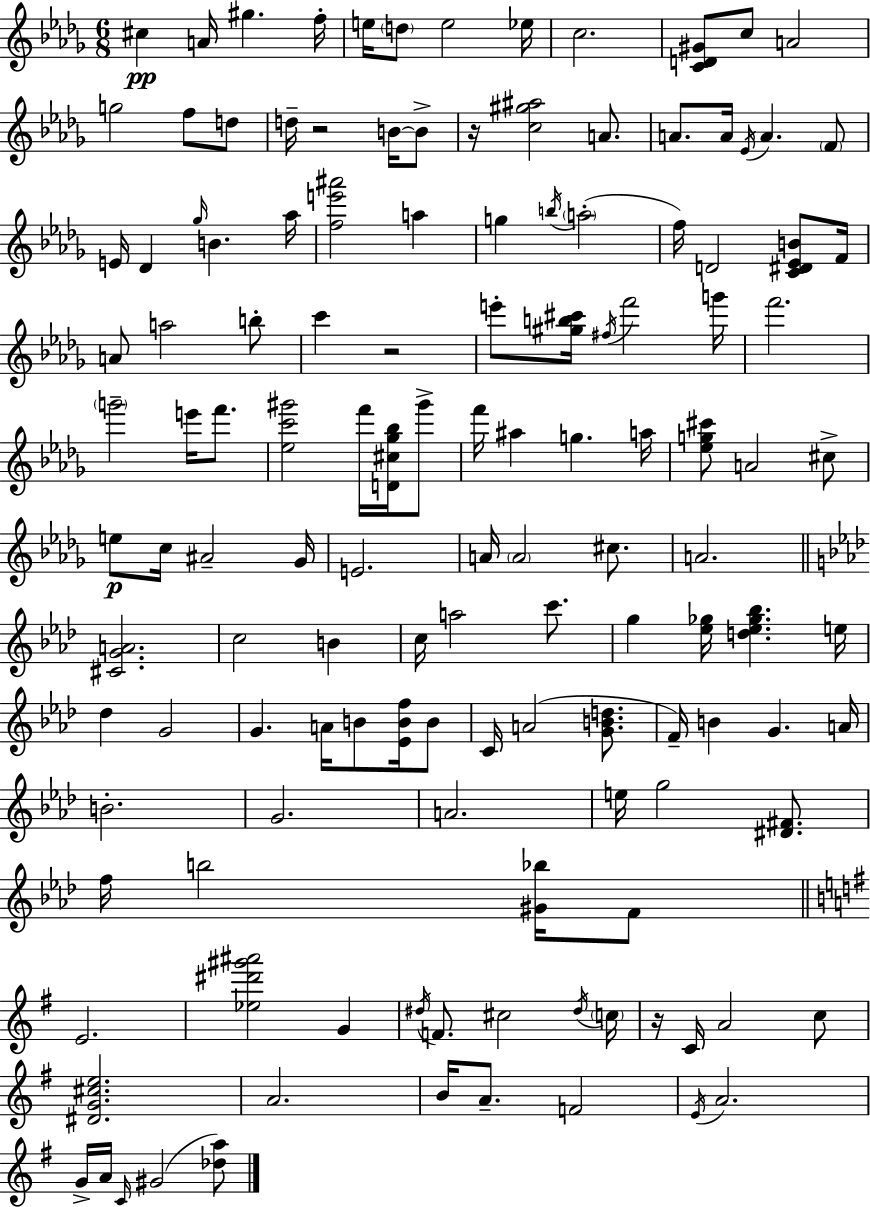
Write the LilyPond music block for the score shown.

{
  \clef treble
  \numericTimeSignature
  \time 6/8
  \key bes \minor
  cis''4\pp a'16 gis''4. f''16-. | e''16 \parenthesize d''8 e''2 ees''16 | c''2. | <c' d' gis'>8 c''8 a'2 | \break g''2 f''8 d''8 | d''16-- r2 b'16~ b'8-> | r16 <c'' gis'' ais''>2 a'8. | a'8. a'16 \acciaccatura { ees'16 } a'4. \parenthesize f'8 | \break e'16 des'4 \grace { ges''16 } b'4. aes''16 | <f'' e''' ais'''>2 a''4 | g''4 \acciaccatura { b''16 }( \parenthesize a''2-. | f''16) d'2 <c' dis' ees' b'>8 f'16 | \break a'8 a''2 b''8-. | c'''4 r2 | e'''8-. <gis'' b'' cis'''>16 \acciaccatura { fis''16 } f'''2 g'''16 | f'''2. | \break \parenthesize g'''2-- e'''16 f'''8. | <ees'' c''' gis'''>2 f'''16 <d' cis'' ges'' bes''>16 gis'''8-> | f'''16 ais''4 g''4. a''16 | <ees'' g'' cis'''>8 a'2 cis''8-> | \break e''8\p c''16 ais'2-- ges'16 | e'2. | a'16 \parenthesize a'2 cis''8. | a'2. | \break \bar "||" \break \key aes \major <cis' g' a'>2. | c''2 b'4 | c''16 a''2 c'''8. | g''4 <ees'' ges''>16 <d'' ees'' ges'' bes''>4. e''16 | \break des''4 g'2 | g'4. a'16 b'8 <ees' b' f''>16 b'8 | c'16 a'2( <g' b' d''>8. | f'16--) b'4 g'4. a'16 | \break b'2.-. | g'2. | a'2. | e''16 g''2 <dis' fis'>8. | \break f''16 b''2 <gis' bes''>16 f'8 | \bar "||" \break \key g \major e'2. | <ees'' dis''' gis''' ais'''>2 g'4 | \acciaccatura { dis''16 } f'8. cis''2 \acciaccatura { dis''16 } \parenthesize c''16 | r16 c'16 a'2 c''8 | \break <dis' g' cis'' e''>2. | a'2. | b'16 a'8.-- f'2 | \acciaccatura { e'16 } a'2. | \break g'16-> a'16 \grace { c'16 }( gis'2 <des'' a''>8) | \bar "|."
}